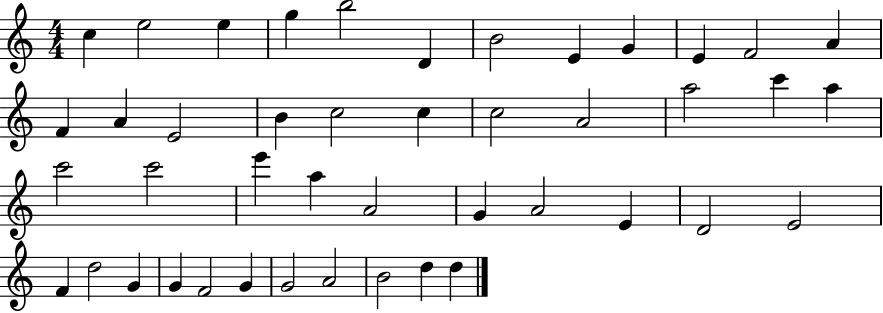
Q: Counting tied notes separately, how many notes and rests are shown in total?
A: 44